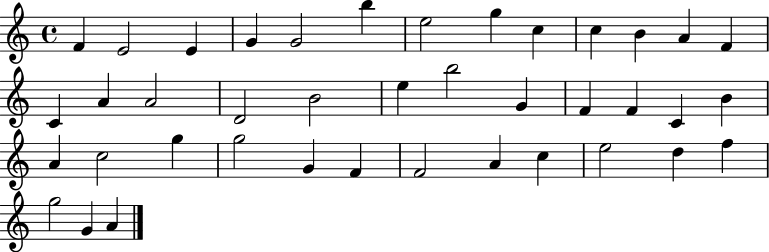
F4/q E4/h E4/q G4/q G4/h B5/q E5/h G5/q C5/q C5/q B4/q A4/q F4/q C4/q A4/q A4/h D4/h B4/h E5/q B5/h G4/q F4/q F4/q C4/q B4/q A4/q C5/h G5/q G5/h G4/q F4/q F4/h A4/q C5/q E5/h D5/q F5/q G5/h G4/q A4/q